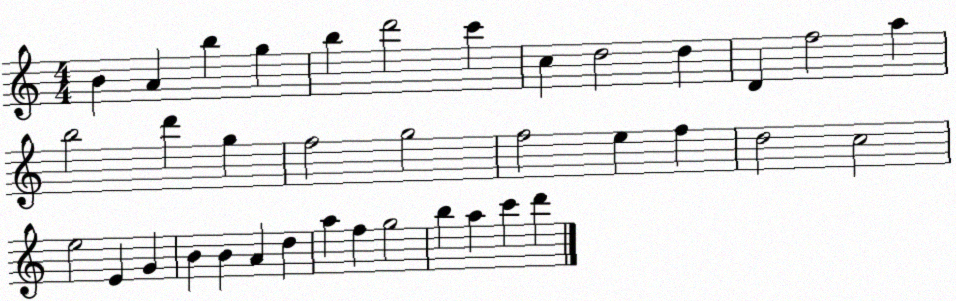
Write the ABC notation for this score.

X:1
T:
M:4/4
L:1/8
K:C
B2 A2 b2 g2 | b2 d'4 c'2 | c2 d4 d2 | D2 f4 a2 |
b4 d'2 g2 | f4 g4 | f4 e2 f2 | d4 c4 |
e4 E2 G2 | B2 B2 A2 d2 | a2 f2 g4 | b2 a2 c'2 d'2 |]